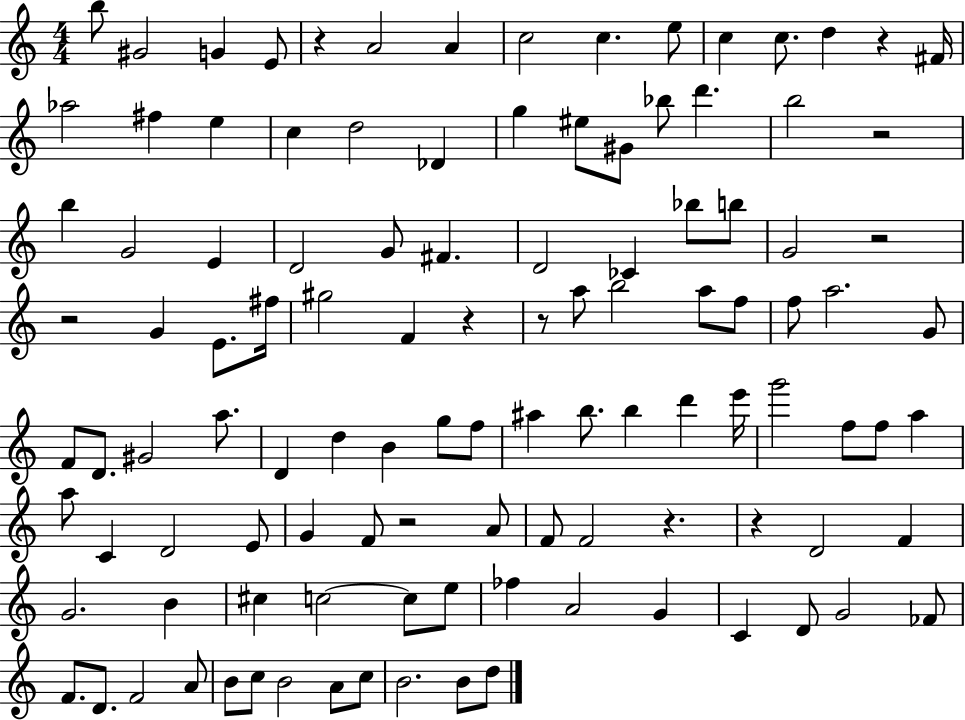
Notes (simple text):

B5/e G#4/h G4/q E4/e R/q A4/h A4/q C5/h C5/q. E5/e C5/q C5/e. D5/q R/q F#4/s Ab5/h F#5/q E5/q C5/q D5/h Db4/q G5/q E#5/e G#4/e Bb5/e D6/q. B5/h R/h B5/q G4/h E4/q D4/h G4/e F#4/q. D4/h Cb4/q Bb5/e B5/e G4/h R/h R/h G4/q E4/e. F#5/s G#5/h F4/q R/q R/e A5/e B5/h A5/e F5/e F5/e A5/h. G4/e F4/e D4/e. G#4/h A5/e. D4/q D5/q B4/q G5/e F5/e A#5/q B5/e. B5/q D6/q E6/s G6/h F5/e F5/e A5/q A5/e C4/q D4/h E4/e G4/q F4/e R/h A4/e F4/e F4/h R/q. R/q D4/h F4/q G4/h. B4/q C#5/q C5/h C5/e E5/e Fb5/q A4/h G4/q C4/q D4/e G4/h Fb4/e F4/e. D4/e. F4/h A4/e B4/e C5/e B4/h A4/e C5/e B4/h. B4/e D5/e